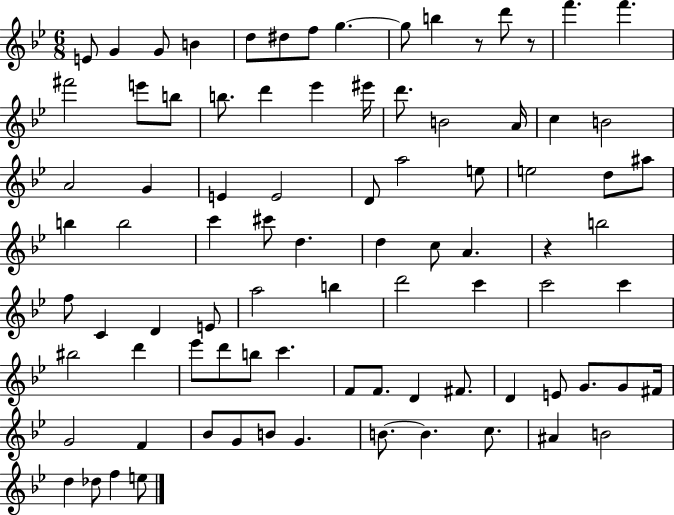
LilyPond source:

{
  \clef treble
  \numericTimeSignature
  \time 6/8
  \key bes \major
  e'8 g'4 g'8 b'4 | d''8 dis''8 f''8 g''4.~ | g''8 b''4 r8 d'''8 r8 | f'''4. f'''4. | \break fis'''2 e'''8 b''8 | b''8. d'''4 ees'''4 eis'''16 | d'''8. b'2 a'16 | c''4 b'2 | \break a'2 g'4 | e'4 e'2 | d'8 a''2 e''8 | e''2 d''8 ais''8 | \break b''4 b''2 | c'''4 cis'''8 d''4. | d''4 c''8 a'4. | r4 b''2 | \break f''8 c'4 d'4 e'8 | a''2 b''4 | d'''2 c'''4 | c'''2 c'''4 | \break bis''2 d'''4 | ees'''8 d'''8 b''8 c'''4. | f'8 f'8. d'4 fis'8. | d'4 e'8 g'8. g'8 fis'16 | \break g'2 f'4 | bes'8 g'8 b'8 g'4. | b'8.~ b'4. c''8. | ais'4 b'2 | \break d''4 des''8 f''4 e''8 | \bar "|."
}